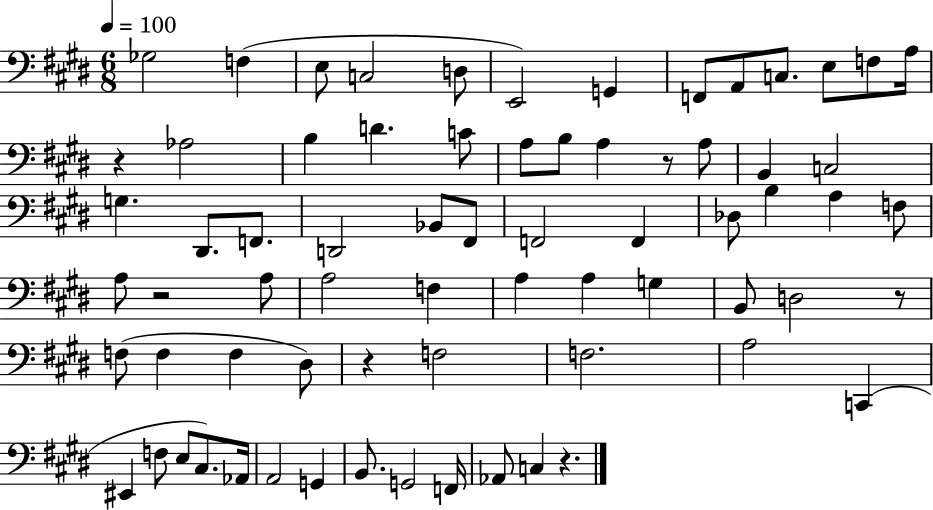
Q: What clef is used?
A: bass